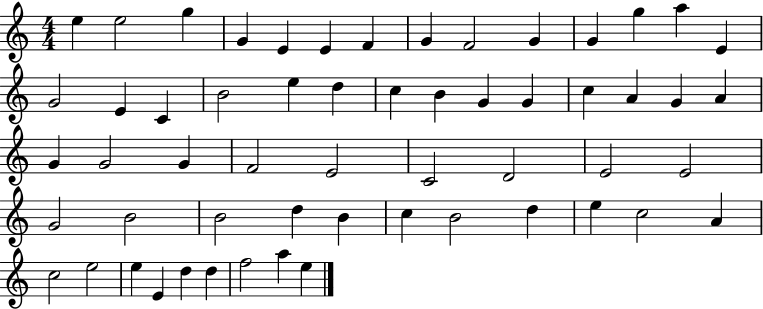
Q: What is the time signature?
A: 4/4